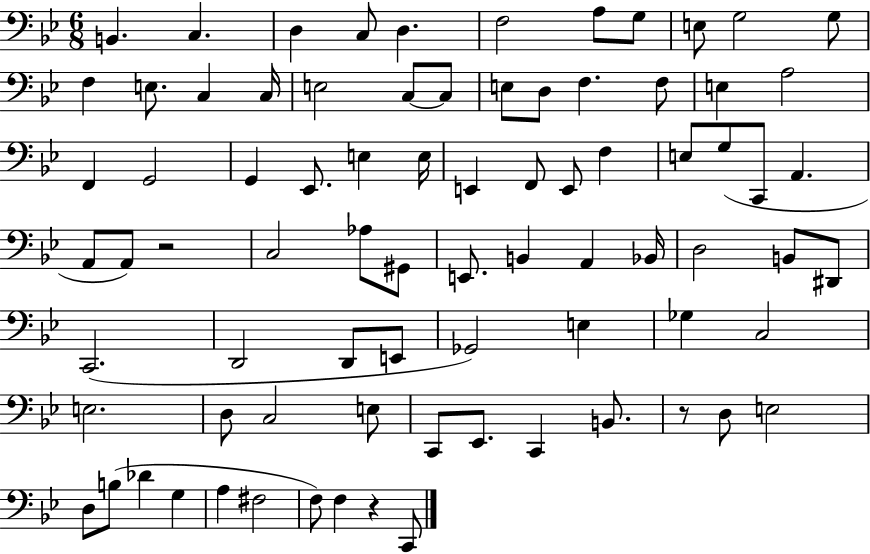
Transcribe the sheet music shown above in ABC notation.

X:1
T:
M:6/8
L:1/8
K:Bb clef=bass
=B,,3 C,3 | D,2 C, D,3 | F,4 A, G, | =E, G,4 G, |
F,2 =E,3/2 C,2 C,/2 | =E,4 C,- C, | =E, D, F,3 F, | =E,2 A,4 |
F,,2 G,,4 | G,,2 E,,3/2 =E,2 =E,/2 | =E,,2 F,, =E,, F,2 | =E, (G, C,, A,,3 |
A,, A,,) z4 | C,4 _A, ^G,, | =E,,3/2 =B,,2 A,,2 _B,,/2 | D,4 =B,, ^D,, |
(C,,6 | D,,4 D,, =E,, | _G,,4) =E,2 | _G,2 C,4 |
=E,6 | D, C,4 =E, | C,, E,,3/2 C,,2 =B,,3/2 | z D, =E,4 |
D, (=B, _D2 G,2 | A,2 ^F,4 | F,) F,2 z2 C,, |]